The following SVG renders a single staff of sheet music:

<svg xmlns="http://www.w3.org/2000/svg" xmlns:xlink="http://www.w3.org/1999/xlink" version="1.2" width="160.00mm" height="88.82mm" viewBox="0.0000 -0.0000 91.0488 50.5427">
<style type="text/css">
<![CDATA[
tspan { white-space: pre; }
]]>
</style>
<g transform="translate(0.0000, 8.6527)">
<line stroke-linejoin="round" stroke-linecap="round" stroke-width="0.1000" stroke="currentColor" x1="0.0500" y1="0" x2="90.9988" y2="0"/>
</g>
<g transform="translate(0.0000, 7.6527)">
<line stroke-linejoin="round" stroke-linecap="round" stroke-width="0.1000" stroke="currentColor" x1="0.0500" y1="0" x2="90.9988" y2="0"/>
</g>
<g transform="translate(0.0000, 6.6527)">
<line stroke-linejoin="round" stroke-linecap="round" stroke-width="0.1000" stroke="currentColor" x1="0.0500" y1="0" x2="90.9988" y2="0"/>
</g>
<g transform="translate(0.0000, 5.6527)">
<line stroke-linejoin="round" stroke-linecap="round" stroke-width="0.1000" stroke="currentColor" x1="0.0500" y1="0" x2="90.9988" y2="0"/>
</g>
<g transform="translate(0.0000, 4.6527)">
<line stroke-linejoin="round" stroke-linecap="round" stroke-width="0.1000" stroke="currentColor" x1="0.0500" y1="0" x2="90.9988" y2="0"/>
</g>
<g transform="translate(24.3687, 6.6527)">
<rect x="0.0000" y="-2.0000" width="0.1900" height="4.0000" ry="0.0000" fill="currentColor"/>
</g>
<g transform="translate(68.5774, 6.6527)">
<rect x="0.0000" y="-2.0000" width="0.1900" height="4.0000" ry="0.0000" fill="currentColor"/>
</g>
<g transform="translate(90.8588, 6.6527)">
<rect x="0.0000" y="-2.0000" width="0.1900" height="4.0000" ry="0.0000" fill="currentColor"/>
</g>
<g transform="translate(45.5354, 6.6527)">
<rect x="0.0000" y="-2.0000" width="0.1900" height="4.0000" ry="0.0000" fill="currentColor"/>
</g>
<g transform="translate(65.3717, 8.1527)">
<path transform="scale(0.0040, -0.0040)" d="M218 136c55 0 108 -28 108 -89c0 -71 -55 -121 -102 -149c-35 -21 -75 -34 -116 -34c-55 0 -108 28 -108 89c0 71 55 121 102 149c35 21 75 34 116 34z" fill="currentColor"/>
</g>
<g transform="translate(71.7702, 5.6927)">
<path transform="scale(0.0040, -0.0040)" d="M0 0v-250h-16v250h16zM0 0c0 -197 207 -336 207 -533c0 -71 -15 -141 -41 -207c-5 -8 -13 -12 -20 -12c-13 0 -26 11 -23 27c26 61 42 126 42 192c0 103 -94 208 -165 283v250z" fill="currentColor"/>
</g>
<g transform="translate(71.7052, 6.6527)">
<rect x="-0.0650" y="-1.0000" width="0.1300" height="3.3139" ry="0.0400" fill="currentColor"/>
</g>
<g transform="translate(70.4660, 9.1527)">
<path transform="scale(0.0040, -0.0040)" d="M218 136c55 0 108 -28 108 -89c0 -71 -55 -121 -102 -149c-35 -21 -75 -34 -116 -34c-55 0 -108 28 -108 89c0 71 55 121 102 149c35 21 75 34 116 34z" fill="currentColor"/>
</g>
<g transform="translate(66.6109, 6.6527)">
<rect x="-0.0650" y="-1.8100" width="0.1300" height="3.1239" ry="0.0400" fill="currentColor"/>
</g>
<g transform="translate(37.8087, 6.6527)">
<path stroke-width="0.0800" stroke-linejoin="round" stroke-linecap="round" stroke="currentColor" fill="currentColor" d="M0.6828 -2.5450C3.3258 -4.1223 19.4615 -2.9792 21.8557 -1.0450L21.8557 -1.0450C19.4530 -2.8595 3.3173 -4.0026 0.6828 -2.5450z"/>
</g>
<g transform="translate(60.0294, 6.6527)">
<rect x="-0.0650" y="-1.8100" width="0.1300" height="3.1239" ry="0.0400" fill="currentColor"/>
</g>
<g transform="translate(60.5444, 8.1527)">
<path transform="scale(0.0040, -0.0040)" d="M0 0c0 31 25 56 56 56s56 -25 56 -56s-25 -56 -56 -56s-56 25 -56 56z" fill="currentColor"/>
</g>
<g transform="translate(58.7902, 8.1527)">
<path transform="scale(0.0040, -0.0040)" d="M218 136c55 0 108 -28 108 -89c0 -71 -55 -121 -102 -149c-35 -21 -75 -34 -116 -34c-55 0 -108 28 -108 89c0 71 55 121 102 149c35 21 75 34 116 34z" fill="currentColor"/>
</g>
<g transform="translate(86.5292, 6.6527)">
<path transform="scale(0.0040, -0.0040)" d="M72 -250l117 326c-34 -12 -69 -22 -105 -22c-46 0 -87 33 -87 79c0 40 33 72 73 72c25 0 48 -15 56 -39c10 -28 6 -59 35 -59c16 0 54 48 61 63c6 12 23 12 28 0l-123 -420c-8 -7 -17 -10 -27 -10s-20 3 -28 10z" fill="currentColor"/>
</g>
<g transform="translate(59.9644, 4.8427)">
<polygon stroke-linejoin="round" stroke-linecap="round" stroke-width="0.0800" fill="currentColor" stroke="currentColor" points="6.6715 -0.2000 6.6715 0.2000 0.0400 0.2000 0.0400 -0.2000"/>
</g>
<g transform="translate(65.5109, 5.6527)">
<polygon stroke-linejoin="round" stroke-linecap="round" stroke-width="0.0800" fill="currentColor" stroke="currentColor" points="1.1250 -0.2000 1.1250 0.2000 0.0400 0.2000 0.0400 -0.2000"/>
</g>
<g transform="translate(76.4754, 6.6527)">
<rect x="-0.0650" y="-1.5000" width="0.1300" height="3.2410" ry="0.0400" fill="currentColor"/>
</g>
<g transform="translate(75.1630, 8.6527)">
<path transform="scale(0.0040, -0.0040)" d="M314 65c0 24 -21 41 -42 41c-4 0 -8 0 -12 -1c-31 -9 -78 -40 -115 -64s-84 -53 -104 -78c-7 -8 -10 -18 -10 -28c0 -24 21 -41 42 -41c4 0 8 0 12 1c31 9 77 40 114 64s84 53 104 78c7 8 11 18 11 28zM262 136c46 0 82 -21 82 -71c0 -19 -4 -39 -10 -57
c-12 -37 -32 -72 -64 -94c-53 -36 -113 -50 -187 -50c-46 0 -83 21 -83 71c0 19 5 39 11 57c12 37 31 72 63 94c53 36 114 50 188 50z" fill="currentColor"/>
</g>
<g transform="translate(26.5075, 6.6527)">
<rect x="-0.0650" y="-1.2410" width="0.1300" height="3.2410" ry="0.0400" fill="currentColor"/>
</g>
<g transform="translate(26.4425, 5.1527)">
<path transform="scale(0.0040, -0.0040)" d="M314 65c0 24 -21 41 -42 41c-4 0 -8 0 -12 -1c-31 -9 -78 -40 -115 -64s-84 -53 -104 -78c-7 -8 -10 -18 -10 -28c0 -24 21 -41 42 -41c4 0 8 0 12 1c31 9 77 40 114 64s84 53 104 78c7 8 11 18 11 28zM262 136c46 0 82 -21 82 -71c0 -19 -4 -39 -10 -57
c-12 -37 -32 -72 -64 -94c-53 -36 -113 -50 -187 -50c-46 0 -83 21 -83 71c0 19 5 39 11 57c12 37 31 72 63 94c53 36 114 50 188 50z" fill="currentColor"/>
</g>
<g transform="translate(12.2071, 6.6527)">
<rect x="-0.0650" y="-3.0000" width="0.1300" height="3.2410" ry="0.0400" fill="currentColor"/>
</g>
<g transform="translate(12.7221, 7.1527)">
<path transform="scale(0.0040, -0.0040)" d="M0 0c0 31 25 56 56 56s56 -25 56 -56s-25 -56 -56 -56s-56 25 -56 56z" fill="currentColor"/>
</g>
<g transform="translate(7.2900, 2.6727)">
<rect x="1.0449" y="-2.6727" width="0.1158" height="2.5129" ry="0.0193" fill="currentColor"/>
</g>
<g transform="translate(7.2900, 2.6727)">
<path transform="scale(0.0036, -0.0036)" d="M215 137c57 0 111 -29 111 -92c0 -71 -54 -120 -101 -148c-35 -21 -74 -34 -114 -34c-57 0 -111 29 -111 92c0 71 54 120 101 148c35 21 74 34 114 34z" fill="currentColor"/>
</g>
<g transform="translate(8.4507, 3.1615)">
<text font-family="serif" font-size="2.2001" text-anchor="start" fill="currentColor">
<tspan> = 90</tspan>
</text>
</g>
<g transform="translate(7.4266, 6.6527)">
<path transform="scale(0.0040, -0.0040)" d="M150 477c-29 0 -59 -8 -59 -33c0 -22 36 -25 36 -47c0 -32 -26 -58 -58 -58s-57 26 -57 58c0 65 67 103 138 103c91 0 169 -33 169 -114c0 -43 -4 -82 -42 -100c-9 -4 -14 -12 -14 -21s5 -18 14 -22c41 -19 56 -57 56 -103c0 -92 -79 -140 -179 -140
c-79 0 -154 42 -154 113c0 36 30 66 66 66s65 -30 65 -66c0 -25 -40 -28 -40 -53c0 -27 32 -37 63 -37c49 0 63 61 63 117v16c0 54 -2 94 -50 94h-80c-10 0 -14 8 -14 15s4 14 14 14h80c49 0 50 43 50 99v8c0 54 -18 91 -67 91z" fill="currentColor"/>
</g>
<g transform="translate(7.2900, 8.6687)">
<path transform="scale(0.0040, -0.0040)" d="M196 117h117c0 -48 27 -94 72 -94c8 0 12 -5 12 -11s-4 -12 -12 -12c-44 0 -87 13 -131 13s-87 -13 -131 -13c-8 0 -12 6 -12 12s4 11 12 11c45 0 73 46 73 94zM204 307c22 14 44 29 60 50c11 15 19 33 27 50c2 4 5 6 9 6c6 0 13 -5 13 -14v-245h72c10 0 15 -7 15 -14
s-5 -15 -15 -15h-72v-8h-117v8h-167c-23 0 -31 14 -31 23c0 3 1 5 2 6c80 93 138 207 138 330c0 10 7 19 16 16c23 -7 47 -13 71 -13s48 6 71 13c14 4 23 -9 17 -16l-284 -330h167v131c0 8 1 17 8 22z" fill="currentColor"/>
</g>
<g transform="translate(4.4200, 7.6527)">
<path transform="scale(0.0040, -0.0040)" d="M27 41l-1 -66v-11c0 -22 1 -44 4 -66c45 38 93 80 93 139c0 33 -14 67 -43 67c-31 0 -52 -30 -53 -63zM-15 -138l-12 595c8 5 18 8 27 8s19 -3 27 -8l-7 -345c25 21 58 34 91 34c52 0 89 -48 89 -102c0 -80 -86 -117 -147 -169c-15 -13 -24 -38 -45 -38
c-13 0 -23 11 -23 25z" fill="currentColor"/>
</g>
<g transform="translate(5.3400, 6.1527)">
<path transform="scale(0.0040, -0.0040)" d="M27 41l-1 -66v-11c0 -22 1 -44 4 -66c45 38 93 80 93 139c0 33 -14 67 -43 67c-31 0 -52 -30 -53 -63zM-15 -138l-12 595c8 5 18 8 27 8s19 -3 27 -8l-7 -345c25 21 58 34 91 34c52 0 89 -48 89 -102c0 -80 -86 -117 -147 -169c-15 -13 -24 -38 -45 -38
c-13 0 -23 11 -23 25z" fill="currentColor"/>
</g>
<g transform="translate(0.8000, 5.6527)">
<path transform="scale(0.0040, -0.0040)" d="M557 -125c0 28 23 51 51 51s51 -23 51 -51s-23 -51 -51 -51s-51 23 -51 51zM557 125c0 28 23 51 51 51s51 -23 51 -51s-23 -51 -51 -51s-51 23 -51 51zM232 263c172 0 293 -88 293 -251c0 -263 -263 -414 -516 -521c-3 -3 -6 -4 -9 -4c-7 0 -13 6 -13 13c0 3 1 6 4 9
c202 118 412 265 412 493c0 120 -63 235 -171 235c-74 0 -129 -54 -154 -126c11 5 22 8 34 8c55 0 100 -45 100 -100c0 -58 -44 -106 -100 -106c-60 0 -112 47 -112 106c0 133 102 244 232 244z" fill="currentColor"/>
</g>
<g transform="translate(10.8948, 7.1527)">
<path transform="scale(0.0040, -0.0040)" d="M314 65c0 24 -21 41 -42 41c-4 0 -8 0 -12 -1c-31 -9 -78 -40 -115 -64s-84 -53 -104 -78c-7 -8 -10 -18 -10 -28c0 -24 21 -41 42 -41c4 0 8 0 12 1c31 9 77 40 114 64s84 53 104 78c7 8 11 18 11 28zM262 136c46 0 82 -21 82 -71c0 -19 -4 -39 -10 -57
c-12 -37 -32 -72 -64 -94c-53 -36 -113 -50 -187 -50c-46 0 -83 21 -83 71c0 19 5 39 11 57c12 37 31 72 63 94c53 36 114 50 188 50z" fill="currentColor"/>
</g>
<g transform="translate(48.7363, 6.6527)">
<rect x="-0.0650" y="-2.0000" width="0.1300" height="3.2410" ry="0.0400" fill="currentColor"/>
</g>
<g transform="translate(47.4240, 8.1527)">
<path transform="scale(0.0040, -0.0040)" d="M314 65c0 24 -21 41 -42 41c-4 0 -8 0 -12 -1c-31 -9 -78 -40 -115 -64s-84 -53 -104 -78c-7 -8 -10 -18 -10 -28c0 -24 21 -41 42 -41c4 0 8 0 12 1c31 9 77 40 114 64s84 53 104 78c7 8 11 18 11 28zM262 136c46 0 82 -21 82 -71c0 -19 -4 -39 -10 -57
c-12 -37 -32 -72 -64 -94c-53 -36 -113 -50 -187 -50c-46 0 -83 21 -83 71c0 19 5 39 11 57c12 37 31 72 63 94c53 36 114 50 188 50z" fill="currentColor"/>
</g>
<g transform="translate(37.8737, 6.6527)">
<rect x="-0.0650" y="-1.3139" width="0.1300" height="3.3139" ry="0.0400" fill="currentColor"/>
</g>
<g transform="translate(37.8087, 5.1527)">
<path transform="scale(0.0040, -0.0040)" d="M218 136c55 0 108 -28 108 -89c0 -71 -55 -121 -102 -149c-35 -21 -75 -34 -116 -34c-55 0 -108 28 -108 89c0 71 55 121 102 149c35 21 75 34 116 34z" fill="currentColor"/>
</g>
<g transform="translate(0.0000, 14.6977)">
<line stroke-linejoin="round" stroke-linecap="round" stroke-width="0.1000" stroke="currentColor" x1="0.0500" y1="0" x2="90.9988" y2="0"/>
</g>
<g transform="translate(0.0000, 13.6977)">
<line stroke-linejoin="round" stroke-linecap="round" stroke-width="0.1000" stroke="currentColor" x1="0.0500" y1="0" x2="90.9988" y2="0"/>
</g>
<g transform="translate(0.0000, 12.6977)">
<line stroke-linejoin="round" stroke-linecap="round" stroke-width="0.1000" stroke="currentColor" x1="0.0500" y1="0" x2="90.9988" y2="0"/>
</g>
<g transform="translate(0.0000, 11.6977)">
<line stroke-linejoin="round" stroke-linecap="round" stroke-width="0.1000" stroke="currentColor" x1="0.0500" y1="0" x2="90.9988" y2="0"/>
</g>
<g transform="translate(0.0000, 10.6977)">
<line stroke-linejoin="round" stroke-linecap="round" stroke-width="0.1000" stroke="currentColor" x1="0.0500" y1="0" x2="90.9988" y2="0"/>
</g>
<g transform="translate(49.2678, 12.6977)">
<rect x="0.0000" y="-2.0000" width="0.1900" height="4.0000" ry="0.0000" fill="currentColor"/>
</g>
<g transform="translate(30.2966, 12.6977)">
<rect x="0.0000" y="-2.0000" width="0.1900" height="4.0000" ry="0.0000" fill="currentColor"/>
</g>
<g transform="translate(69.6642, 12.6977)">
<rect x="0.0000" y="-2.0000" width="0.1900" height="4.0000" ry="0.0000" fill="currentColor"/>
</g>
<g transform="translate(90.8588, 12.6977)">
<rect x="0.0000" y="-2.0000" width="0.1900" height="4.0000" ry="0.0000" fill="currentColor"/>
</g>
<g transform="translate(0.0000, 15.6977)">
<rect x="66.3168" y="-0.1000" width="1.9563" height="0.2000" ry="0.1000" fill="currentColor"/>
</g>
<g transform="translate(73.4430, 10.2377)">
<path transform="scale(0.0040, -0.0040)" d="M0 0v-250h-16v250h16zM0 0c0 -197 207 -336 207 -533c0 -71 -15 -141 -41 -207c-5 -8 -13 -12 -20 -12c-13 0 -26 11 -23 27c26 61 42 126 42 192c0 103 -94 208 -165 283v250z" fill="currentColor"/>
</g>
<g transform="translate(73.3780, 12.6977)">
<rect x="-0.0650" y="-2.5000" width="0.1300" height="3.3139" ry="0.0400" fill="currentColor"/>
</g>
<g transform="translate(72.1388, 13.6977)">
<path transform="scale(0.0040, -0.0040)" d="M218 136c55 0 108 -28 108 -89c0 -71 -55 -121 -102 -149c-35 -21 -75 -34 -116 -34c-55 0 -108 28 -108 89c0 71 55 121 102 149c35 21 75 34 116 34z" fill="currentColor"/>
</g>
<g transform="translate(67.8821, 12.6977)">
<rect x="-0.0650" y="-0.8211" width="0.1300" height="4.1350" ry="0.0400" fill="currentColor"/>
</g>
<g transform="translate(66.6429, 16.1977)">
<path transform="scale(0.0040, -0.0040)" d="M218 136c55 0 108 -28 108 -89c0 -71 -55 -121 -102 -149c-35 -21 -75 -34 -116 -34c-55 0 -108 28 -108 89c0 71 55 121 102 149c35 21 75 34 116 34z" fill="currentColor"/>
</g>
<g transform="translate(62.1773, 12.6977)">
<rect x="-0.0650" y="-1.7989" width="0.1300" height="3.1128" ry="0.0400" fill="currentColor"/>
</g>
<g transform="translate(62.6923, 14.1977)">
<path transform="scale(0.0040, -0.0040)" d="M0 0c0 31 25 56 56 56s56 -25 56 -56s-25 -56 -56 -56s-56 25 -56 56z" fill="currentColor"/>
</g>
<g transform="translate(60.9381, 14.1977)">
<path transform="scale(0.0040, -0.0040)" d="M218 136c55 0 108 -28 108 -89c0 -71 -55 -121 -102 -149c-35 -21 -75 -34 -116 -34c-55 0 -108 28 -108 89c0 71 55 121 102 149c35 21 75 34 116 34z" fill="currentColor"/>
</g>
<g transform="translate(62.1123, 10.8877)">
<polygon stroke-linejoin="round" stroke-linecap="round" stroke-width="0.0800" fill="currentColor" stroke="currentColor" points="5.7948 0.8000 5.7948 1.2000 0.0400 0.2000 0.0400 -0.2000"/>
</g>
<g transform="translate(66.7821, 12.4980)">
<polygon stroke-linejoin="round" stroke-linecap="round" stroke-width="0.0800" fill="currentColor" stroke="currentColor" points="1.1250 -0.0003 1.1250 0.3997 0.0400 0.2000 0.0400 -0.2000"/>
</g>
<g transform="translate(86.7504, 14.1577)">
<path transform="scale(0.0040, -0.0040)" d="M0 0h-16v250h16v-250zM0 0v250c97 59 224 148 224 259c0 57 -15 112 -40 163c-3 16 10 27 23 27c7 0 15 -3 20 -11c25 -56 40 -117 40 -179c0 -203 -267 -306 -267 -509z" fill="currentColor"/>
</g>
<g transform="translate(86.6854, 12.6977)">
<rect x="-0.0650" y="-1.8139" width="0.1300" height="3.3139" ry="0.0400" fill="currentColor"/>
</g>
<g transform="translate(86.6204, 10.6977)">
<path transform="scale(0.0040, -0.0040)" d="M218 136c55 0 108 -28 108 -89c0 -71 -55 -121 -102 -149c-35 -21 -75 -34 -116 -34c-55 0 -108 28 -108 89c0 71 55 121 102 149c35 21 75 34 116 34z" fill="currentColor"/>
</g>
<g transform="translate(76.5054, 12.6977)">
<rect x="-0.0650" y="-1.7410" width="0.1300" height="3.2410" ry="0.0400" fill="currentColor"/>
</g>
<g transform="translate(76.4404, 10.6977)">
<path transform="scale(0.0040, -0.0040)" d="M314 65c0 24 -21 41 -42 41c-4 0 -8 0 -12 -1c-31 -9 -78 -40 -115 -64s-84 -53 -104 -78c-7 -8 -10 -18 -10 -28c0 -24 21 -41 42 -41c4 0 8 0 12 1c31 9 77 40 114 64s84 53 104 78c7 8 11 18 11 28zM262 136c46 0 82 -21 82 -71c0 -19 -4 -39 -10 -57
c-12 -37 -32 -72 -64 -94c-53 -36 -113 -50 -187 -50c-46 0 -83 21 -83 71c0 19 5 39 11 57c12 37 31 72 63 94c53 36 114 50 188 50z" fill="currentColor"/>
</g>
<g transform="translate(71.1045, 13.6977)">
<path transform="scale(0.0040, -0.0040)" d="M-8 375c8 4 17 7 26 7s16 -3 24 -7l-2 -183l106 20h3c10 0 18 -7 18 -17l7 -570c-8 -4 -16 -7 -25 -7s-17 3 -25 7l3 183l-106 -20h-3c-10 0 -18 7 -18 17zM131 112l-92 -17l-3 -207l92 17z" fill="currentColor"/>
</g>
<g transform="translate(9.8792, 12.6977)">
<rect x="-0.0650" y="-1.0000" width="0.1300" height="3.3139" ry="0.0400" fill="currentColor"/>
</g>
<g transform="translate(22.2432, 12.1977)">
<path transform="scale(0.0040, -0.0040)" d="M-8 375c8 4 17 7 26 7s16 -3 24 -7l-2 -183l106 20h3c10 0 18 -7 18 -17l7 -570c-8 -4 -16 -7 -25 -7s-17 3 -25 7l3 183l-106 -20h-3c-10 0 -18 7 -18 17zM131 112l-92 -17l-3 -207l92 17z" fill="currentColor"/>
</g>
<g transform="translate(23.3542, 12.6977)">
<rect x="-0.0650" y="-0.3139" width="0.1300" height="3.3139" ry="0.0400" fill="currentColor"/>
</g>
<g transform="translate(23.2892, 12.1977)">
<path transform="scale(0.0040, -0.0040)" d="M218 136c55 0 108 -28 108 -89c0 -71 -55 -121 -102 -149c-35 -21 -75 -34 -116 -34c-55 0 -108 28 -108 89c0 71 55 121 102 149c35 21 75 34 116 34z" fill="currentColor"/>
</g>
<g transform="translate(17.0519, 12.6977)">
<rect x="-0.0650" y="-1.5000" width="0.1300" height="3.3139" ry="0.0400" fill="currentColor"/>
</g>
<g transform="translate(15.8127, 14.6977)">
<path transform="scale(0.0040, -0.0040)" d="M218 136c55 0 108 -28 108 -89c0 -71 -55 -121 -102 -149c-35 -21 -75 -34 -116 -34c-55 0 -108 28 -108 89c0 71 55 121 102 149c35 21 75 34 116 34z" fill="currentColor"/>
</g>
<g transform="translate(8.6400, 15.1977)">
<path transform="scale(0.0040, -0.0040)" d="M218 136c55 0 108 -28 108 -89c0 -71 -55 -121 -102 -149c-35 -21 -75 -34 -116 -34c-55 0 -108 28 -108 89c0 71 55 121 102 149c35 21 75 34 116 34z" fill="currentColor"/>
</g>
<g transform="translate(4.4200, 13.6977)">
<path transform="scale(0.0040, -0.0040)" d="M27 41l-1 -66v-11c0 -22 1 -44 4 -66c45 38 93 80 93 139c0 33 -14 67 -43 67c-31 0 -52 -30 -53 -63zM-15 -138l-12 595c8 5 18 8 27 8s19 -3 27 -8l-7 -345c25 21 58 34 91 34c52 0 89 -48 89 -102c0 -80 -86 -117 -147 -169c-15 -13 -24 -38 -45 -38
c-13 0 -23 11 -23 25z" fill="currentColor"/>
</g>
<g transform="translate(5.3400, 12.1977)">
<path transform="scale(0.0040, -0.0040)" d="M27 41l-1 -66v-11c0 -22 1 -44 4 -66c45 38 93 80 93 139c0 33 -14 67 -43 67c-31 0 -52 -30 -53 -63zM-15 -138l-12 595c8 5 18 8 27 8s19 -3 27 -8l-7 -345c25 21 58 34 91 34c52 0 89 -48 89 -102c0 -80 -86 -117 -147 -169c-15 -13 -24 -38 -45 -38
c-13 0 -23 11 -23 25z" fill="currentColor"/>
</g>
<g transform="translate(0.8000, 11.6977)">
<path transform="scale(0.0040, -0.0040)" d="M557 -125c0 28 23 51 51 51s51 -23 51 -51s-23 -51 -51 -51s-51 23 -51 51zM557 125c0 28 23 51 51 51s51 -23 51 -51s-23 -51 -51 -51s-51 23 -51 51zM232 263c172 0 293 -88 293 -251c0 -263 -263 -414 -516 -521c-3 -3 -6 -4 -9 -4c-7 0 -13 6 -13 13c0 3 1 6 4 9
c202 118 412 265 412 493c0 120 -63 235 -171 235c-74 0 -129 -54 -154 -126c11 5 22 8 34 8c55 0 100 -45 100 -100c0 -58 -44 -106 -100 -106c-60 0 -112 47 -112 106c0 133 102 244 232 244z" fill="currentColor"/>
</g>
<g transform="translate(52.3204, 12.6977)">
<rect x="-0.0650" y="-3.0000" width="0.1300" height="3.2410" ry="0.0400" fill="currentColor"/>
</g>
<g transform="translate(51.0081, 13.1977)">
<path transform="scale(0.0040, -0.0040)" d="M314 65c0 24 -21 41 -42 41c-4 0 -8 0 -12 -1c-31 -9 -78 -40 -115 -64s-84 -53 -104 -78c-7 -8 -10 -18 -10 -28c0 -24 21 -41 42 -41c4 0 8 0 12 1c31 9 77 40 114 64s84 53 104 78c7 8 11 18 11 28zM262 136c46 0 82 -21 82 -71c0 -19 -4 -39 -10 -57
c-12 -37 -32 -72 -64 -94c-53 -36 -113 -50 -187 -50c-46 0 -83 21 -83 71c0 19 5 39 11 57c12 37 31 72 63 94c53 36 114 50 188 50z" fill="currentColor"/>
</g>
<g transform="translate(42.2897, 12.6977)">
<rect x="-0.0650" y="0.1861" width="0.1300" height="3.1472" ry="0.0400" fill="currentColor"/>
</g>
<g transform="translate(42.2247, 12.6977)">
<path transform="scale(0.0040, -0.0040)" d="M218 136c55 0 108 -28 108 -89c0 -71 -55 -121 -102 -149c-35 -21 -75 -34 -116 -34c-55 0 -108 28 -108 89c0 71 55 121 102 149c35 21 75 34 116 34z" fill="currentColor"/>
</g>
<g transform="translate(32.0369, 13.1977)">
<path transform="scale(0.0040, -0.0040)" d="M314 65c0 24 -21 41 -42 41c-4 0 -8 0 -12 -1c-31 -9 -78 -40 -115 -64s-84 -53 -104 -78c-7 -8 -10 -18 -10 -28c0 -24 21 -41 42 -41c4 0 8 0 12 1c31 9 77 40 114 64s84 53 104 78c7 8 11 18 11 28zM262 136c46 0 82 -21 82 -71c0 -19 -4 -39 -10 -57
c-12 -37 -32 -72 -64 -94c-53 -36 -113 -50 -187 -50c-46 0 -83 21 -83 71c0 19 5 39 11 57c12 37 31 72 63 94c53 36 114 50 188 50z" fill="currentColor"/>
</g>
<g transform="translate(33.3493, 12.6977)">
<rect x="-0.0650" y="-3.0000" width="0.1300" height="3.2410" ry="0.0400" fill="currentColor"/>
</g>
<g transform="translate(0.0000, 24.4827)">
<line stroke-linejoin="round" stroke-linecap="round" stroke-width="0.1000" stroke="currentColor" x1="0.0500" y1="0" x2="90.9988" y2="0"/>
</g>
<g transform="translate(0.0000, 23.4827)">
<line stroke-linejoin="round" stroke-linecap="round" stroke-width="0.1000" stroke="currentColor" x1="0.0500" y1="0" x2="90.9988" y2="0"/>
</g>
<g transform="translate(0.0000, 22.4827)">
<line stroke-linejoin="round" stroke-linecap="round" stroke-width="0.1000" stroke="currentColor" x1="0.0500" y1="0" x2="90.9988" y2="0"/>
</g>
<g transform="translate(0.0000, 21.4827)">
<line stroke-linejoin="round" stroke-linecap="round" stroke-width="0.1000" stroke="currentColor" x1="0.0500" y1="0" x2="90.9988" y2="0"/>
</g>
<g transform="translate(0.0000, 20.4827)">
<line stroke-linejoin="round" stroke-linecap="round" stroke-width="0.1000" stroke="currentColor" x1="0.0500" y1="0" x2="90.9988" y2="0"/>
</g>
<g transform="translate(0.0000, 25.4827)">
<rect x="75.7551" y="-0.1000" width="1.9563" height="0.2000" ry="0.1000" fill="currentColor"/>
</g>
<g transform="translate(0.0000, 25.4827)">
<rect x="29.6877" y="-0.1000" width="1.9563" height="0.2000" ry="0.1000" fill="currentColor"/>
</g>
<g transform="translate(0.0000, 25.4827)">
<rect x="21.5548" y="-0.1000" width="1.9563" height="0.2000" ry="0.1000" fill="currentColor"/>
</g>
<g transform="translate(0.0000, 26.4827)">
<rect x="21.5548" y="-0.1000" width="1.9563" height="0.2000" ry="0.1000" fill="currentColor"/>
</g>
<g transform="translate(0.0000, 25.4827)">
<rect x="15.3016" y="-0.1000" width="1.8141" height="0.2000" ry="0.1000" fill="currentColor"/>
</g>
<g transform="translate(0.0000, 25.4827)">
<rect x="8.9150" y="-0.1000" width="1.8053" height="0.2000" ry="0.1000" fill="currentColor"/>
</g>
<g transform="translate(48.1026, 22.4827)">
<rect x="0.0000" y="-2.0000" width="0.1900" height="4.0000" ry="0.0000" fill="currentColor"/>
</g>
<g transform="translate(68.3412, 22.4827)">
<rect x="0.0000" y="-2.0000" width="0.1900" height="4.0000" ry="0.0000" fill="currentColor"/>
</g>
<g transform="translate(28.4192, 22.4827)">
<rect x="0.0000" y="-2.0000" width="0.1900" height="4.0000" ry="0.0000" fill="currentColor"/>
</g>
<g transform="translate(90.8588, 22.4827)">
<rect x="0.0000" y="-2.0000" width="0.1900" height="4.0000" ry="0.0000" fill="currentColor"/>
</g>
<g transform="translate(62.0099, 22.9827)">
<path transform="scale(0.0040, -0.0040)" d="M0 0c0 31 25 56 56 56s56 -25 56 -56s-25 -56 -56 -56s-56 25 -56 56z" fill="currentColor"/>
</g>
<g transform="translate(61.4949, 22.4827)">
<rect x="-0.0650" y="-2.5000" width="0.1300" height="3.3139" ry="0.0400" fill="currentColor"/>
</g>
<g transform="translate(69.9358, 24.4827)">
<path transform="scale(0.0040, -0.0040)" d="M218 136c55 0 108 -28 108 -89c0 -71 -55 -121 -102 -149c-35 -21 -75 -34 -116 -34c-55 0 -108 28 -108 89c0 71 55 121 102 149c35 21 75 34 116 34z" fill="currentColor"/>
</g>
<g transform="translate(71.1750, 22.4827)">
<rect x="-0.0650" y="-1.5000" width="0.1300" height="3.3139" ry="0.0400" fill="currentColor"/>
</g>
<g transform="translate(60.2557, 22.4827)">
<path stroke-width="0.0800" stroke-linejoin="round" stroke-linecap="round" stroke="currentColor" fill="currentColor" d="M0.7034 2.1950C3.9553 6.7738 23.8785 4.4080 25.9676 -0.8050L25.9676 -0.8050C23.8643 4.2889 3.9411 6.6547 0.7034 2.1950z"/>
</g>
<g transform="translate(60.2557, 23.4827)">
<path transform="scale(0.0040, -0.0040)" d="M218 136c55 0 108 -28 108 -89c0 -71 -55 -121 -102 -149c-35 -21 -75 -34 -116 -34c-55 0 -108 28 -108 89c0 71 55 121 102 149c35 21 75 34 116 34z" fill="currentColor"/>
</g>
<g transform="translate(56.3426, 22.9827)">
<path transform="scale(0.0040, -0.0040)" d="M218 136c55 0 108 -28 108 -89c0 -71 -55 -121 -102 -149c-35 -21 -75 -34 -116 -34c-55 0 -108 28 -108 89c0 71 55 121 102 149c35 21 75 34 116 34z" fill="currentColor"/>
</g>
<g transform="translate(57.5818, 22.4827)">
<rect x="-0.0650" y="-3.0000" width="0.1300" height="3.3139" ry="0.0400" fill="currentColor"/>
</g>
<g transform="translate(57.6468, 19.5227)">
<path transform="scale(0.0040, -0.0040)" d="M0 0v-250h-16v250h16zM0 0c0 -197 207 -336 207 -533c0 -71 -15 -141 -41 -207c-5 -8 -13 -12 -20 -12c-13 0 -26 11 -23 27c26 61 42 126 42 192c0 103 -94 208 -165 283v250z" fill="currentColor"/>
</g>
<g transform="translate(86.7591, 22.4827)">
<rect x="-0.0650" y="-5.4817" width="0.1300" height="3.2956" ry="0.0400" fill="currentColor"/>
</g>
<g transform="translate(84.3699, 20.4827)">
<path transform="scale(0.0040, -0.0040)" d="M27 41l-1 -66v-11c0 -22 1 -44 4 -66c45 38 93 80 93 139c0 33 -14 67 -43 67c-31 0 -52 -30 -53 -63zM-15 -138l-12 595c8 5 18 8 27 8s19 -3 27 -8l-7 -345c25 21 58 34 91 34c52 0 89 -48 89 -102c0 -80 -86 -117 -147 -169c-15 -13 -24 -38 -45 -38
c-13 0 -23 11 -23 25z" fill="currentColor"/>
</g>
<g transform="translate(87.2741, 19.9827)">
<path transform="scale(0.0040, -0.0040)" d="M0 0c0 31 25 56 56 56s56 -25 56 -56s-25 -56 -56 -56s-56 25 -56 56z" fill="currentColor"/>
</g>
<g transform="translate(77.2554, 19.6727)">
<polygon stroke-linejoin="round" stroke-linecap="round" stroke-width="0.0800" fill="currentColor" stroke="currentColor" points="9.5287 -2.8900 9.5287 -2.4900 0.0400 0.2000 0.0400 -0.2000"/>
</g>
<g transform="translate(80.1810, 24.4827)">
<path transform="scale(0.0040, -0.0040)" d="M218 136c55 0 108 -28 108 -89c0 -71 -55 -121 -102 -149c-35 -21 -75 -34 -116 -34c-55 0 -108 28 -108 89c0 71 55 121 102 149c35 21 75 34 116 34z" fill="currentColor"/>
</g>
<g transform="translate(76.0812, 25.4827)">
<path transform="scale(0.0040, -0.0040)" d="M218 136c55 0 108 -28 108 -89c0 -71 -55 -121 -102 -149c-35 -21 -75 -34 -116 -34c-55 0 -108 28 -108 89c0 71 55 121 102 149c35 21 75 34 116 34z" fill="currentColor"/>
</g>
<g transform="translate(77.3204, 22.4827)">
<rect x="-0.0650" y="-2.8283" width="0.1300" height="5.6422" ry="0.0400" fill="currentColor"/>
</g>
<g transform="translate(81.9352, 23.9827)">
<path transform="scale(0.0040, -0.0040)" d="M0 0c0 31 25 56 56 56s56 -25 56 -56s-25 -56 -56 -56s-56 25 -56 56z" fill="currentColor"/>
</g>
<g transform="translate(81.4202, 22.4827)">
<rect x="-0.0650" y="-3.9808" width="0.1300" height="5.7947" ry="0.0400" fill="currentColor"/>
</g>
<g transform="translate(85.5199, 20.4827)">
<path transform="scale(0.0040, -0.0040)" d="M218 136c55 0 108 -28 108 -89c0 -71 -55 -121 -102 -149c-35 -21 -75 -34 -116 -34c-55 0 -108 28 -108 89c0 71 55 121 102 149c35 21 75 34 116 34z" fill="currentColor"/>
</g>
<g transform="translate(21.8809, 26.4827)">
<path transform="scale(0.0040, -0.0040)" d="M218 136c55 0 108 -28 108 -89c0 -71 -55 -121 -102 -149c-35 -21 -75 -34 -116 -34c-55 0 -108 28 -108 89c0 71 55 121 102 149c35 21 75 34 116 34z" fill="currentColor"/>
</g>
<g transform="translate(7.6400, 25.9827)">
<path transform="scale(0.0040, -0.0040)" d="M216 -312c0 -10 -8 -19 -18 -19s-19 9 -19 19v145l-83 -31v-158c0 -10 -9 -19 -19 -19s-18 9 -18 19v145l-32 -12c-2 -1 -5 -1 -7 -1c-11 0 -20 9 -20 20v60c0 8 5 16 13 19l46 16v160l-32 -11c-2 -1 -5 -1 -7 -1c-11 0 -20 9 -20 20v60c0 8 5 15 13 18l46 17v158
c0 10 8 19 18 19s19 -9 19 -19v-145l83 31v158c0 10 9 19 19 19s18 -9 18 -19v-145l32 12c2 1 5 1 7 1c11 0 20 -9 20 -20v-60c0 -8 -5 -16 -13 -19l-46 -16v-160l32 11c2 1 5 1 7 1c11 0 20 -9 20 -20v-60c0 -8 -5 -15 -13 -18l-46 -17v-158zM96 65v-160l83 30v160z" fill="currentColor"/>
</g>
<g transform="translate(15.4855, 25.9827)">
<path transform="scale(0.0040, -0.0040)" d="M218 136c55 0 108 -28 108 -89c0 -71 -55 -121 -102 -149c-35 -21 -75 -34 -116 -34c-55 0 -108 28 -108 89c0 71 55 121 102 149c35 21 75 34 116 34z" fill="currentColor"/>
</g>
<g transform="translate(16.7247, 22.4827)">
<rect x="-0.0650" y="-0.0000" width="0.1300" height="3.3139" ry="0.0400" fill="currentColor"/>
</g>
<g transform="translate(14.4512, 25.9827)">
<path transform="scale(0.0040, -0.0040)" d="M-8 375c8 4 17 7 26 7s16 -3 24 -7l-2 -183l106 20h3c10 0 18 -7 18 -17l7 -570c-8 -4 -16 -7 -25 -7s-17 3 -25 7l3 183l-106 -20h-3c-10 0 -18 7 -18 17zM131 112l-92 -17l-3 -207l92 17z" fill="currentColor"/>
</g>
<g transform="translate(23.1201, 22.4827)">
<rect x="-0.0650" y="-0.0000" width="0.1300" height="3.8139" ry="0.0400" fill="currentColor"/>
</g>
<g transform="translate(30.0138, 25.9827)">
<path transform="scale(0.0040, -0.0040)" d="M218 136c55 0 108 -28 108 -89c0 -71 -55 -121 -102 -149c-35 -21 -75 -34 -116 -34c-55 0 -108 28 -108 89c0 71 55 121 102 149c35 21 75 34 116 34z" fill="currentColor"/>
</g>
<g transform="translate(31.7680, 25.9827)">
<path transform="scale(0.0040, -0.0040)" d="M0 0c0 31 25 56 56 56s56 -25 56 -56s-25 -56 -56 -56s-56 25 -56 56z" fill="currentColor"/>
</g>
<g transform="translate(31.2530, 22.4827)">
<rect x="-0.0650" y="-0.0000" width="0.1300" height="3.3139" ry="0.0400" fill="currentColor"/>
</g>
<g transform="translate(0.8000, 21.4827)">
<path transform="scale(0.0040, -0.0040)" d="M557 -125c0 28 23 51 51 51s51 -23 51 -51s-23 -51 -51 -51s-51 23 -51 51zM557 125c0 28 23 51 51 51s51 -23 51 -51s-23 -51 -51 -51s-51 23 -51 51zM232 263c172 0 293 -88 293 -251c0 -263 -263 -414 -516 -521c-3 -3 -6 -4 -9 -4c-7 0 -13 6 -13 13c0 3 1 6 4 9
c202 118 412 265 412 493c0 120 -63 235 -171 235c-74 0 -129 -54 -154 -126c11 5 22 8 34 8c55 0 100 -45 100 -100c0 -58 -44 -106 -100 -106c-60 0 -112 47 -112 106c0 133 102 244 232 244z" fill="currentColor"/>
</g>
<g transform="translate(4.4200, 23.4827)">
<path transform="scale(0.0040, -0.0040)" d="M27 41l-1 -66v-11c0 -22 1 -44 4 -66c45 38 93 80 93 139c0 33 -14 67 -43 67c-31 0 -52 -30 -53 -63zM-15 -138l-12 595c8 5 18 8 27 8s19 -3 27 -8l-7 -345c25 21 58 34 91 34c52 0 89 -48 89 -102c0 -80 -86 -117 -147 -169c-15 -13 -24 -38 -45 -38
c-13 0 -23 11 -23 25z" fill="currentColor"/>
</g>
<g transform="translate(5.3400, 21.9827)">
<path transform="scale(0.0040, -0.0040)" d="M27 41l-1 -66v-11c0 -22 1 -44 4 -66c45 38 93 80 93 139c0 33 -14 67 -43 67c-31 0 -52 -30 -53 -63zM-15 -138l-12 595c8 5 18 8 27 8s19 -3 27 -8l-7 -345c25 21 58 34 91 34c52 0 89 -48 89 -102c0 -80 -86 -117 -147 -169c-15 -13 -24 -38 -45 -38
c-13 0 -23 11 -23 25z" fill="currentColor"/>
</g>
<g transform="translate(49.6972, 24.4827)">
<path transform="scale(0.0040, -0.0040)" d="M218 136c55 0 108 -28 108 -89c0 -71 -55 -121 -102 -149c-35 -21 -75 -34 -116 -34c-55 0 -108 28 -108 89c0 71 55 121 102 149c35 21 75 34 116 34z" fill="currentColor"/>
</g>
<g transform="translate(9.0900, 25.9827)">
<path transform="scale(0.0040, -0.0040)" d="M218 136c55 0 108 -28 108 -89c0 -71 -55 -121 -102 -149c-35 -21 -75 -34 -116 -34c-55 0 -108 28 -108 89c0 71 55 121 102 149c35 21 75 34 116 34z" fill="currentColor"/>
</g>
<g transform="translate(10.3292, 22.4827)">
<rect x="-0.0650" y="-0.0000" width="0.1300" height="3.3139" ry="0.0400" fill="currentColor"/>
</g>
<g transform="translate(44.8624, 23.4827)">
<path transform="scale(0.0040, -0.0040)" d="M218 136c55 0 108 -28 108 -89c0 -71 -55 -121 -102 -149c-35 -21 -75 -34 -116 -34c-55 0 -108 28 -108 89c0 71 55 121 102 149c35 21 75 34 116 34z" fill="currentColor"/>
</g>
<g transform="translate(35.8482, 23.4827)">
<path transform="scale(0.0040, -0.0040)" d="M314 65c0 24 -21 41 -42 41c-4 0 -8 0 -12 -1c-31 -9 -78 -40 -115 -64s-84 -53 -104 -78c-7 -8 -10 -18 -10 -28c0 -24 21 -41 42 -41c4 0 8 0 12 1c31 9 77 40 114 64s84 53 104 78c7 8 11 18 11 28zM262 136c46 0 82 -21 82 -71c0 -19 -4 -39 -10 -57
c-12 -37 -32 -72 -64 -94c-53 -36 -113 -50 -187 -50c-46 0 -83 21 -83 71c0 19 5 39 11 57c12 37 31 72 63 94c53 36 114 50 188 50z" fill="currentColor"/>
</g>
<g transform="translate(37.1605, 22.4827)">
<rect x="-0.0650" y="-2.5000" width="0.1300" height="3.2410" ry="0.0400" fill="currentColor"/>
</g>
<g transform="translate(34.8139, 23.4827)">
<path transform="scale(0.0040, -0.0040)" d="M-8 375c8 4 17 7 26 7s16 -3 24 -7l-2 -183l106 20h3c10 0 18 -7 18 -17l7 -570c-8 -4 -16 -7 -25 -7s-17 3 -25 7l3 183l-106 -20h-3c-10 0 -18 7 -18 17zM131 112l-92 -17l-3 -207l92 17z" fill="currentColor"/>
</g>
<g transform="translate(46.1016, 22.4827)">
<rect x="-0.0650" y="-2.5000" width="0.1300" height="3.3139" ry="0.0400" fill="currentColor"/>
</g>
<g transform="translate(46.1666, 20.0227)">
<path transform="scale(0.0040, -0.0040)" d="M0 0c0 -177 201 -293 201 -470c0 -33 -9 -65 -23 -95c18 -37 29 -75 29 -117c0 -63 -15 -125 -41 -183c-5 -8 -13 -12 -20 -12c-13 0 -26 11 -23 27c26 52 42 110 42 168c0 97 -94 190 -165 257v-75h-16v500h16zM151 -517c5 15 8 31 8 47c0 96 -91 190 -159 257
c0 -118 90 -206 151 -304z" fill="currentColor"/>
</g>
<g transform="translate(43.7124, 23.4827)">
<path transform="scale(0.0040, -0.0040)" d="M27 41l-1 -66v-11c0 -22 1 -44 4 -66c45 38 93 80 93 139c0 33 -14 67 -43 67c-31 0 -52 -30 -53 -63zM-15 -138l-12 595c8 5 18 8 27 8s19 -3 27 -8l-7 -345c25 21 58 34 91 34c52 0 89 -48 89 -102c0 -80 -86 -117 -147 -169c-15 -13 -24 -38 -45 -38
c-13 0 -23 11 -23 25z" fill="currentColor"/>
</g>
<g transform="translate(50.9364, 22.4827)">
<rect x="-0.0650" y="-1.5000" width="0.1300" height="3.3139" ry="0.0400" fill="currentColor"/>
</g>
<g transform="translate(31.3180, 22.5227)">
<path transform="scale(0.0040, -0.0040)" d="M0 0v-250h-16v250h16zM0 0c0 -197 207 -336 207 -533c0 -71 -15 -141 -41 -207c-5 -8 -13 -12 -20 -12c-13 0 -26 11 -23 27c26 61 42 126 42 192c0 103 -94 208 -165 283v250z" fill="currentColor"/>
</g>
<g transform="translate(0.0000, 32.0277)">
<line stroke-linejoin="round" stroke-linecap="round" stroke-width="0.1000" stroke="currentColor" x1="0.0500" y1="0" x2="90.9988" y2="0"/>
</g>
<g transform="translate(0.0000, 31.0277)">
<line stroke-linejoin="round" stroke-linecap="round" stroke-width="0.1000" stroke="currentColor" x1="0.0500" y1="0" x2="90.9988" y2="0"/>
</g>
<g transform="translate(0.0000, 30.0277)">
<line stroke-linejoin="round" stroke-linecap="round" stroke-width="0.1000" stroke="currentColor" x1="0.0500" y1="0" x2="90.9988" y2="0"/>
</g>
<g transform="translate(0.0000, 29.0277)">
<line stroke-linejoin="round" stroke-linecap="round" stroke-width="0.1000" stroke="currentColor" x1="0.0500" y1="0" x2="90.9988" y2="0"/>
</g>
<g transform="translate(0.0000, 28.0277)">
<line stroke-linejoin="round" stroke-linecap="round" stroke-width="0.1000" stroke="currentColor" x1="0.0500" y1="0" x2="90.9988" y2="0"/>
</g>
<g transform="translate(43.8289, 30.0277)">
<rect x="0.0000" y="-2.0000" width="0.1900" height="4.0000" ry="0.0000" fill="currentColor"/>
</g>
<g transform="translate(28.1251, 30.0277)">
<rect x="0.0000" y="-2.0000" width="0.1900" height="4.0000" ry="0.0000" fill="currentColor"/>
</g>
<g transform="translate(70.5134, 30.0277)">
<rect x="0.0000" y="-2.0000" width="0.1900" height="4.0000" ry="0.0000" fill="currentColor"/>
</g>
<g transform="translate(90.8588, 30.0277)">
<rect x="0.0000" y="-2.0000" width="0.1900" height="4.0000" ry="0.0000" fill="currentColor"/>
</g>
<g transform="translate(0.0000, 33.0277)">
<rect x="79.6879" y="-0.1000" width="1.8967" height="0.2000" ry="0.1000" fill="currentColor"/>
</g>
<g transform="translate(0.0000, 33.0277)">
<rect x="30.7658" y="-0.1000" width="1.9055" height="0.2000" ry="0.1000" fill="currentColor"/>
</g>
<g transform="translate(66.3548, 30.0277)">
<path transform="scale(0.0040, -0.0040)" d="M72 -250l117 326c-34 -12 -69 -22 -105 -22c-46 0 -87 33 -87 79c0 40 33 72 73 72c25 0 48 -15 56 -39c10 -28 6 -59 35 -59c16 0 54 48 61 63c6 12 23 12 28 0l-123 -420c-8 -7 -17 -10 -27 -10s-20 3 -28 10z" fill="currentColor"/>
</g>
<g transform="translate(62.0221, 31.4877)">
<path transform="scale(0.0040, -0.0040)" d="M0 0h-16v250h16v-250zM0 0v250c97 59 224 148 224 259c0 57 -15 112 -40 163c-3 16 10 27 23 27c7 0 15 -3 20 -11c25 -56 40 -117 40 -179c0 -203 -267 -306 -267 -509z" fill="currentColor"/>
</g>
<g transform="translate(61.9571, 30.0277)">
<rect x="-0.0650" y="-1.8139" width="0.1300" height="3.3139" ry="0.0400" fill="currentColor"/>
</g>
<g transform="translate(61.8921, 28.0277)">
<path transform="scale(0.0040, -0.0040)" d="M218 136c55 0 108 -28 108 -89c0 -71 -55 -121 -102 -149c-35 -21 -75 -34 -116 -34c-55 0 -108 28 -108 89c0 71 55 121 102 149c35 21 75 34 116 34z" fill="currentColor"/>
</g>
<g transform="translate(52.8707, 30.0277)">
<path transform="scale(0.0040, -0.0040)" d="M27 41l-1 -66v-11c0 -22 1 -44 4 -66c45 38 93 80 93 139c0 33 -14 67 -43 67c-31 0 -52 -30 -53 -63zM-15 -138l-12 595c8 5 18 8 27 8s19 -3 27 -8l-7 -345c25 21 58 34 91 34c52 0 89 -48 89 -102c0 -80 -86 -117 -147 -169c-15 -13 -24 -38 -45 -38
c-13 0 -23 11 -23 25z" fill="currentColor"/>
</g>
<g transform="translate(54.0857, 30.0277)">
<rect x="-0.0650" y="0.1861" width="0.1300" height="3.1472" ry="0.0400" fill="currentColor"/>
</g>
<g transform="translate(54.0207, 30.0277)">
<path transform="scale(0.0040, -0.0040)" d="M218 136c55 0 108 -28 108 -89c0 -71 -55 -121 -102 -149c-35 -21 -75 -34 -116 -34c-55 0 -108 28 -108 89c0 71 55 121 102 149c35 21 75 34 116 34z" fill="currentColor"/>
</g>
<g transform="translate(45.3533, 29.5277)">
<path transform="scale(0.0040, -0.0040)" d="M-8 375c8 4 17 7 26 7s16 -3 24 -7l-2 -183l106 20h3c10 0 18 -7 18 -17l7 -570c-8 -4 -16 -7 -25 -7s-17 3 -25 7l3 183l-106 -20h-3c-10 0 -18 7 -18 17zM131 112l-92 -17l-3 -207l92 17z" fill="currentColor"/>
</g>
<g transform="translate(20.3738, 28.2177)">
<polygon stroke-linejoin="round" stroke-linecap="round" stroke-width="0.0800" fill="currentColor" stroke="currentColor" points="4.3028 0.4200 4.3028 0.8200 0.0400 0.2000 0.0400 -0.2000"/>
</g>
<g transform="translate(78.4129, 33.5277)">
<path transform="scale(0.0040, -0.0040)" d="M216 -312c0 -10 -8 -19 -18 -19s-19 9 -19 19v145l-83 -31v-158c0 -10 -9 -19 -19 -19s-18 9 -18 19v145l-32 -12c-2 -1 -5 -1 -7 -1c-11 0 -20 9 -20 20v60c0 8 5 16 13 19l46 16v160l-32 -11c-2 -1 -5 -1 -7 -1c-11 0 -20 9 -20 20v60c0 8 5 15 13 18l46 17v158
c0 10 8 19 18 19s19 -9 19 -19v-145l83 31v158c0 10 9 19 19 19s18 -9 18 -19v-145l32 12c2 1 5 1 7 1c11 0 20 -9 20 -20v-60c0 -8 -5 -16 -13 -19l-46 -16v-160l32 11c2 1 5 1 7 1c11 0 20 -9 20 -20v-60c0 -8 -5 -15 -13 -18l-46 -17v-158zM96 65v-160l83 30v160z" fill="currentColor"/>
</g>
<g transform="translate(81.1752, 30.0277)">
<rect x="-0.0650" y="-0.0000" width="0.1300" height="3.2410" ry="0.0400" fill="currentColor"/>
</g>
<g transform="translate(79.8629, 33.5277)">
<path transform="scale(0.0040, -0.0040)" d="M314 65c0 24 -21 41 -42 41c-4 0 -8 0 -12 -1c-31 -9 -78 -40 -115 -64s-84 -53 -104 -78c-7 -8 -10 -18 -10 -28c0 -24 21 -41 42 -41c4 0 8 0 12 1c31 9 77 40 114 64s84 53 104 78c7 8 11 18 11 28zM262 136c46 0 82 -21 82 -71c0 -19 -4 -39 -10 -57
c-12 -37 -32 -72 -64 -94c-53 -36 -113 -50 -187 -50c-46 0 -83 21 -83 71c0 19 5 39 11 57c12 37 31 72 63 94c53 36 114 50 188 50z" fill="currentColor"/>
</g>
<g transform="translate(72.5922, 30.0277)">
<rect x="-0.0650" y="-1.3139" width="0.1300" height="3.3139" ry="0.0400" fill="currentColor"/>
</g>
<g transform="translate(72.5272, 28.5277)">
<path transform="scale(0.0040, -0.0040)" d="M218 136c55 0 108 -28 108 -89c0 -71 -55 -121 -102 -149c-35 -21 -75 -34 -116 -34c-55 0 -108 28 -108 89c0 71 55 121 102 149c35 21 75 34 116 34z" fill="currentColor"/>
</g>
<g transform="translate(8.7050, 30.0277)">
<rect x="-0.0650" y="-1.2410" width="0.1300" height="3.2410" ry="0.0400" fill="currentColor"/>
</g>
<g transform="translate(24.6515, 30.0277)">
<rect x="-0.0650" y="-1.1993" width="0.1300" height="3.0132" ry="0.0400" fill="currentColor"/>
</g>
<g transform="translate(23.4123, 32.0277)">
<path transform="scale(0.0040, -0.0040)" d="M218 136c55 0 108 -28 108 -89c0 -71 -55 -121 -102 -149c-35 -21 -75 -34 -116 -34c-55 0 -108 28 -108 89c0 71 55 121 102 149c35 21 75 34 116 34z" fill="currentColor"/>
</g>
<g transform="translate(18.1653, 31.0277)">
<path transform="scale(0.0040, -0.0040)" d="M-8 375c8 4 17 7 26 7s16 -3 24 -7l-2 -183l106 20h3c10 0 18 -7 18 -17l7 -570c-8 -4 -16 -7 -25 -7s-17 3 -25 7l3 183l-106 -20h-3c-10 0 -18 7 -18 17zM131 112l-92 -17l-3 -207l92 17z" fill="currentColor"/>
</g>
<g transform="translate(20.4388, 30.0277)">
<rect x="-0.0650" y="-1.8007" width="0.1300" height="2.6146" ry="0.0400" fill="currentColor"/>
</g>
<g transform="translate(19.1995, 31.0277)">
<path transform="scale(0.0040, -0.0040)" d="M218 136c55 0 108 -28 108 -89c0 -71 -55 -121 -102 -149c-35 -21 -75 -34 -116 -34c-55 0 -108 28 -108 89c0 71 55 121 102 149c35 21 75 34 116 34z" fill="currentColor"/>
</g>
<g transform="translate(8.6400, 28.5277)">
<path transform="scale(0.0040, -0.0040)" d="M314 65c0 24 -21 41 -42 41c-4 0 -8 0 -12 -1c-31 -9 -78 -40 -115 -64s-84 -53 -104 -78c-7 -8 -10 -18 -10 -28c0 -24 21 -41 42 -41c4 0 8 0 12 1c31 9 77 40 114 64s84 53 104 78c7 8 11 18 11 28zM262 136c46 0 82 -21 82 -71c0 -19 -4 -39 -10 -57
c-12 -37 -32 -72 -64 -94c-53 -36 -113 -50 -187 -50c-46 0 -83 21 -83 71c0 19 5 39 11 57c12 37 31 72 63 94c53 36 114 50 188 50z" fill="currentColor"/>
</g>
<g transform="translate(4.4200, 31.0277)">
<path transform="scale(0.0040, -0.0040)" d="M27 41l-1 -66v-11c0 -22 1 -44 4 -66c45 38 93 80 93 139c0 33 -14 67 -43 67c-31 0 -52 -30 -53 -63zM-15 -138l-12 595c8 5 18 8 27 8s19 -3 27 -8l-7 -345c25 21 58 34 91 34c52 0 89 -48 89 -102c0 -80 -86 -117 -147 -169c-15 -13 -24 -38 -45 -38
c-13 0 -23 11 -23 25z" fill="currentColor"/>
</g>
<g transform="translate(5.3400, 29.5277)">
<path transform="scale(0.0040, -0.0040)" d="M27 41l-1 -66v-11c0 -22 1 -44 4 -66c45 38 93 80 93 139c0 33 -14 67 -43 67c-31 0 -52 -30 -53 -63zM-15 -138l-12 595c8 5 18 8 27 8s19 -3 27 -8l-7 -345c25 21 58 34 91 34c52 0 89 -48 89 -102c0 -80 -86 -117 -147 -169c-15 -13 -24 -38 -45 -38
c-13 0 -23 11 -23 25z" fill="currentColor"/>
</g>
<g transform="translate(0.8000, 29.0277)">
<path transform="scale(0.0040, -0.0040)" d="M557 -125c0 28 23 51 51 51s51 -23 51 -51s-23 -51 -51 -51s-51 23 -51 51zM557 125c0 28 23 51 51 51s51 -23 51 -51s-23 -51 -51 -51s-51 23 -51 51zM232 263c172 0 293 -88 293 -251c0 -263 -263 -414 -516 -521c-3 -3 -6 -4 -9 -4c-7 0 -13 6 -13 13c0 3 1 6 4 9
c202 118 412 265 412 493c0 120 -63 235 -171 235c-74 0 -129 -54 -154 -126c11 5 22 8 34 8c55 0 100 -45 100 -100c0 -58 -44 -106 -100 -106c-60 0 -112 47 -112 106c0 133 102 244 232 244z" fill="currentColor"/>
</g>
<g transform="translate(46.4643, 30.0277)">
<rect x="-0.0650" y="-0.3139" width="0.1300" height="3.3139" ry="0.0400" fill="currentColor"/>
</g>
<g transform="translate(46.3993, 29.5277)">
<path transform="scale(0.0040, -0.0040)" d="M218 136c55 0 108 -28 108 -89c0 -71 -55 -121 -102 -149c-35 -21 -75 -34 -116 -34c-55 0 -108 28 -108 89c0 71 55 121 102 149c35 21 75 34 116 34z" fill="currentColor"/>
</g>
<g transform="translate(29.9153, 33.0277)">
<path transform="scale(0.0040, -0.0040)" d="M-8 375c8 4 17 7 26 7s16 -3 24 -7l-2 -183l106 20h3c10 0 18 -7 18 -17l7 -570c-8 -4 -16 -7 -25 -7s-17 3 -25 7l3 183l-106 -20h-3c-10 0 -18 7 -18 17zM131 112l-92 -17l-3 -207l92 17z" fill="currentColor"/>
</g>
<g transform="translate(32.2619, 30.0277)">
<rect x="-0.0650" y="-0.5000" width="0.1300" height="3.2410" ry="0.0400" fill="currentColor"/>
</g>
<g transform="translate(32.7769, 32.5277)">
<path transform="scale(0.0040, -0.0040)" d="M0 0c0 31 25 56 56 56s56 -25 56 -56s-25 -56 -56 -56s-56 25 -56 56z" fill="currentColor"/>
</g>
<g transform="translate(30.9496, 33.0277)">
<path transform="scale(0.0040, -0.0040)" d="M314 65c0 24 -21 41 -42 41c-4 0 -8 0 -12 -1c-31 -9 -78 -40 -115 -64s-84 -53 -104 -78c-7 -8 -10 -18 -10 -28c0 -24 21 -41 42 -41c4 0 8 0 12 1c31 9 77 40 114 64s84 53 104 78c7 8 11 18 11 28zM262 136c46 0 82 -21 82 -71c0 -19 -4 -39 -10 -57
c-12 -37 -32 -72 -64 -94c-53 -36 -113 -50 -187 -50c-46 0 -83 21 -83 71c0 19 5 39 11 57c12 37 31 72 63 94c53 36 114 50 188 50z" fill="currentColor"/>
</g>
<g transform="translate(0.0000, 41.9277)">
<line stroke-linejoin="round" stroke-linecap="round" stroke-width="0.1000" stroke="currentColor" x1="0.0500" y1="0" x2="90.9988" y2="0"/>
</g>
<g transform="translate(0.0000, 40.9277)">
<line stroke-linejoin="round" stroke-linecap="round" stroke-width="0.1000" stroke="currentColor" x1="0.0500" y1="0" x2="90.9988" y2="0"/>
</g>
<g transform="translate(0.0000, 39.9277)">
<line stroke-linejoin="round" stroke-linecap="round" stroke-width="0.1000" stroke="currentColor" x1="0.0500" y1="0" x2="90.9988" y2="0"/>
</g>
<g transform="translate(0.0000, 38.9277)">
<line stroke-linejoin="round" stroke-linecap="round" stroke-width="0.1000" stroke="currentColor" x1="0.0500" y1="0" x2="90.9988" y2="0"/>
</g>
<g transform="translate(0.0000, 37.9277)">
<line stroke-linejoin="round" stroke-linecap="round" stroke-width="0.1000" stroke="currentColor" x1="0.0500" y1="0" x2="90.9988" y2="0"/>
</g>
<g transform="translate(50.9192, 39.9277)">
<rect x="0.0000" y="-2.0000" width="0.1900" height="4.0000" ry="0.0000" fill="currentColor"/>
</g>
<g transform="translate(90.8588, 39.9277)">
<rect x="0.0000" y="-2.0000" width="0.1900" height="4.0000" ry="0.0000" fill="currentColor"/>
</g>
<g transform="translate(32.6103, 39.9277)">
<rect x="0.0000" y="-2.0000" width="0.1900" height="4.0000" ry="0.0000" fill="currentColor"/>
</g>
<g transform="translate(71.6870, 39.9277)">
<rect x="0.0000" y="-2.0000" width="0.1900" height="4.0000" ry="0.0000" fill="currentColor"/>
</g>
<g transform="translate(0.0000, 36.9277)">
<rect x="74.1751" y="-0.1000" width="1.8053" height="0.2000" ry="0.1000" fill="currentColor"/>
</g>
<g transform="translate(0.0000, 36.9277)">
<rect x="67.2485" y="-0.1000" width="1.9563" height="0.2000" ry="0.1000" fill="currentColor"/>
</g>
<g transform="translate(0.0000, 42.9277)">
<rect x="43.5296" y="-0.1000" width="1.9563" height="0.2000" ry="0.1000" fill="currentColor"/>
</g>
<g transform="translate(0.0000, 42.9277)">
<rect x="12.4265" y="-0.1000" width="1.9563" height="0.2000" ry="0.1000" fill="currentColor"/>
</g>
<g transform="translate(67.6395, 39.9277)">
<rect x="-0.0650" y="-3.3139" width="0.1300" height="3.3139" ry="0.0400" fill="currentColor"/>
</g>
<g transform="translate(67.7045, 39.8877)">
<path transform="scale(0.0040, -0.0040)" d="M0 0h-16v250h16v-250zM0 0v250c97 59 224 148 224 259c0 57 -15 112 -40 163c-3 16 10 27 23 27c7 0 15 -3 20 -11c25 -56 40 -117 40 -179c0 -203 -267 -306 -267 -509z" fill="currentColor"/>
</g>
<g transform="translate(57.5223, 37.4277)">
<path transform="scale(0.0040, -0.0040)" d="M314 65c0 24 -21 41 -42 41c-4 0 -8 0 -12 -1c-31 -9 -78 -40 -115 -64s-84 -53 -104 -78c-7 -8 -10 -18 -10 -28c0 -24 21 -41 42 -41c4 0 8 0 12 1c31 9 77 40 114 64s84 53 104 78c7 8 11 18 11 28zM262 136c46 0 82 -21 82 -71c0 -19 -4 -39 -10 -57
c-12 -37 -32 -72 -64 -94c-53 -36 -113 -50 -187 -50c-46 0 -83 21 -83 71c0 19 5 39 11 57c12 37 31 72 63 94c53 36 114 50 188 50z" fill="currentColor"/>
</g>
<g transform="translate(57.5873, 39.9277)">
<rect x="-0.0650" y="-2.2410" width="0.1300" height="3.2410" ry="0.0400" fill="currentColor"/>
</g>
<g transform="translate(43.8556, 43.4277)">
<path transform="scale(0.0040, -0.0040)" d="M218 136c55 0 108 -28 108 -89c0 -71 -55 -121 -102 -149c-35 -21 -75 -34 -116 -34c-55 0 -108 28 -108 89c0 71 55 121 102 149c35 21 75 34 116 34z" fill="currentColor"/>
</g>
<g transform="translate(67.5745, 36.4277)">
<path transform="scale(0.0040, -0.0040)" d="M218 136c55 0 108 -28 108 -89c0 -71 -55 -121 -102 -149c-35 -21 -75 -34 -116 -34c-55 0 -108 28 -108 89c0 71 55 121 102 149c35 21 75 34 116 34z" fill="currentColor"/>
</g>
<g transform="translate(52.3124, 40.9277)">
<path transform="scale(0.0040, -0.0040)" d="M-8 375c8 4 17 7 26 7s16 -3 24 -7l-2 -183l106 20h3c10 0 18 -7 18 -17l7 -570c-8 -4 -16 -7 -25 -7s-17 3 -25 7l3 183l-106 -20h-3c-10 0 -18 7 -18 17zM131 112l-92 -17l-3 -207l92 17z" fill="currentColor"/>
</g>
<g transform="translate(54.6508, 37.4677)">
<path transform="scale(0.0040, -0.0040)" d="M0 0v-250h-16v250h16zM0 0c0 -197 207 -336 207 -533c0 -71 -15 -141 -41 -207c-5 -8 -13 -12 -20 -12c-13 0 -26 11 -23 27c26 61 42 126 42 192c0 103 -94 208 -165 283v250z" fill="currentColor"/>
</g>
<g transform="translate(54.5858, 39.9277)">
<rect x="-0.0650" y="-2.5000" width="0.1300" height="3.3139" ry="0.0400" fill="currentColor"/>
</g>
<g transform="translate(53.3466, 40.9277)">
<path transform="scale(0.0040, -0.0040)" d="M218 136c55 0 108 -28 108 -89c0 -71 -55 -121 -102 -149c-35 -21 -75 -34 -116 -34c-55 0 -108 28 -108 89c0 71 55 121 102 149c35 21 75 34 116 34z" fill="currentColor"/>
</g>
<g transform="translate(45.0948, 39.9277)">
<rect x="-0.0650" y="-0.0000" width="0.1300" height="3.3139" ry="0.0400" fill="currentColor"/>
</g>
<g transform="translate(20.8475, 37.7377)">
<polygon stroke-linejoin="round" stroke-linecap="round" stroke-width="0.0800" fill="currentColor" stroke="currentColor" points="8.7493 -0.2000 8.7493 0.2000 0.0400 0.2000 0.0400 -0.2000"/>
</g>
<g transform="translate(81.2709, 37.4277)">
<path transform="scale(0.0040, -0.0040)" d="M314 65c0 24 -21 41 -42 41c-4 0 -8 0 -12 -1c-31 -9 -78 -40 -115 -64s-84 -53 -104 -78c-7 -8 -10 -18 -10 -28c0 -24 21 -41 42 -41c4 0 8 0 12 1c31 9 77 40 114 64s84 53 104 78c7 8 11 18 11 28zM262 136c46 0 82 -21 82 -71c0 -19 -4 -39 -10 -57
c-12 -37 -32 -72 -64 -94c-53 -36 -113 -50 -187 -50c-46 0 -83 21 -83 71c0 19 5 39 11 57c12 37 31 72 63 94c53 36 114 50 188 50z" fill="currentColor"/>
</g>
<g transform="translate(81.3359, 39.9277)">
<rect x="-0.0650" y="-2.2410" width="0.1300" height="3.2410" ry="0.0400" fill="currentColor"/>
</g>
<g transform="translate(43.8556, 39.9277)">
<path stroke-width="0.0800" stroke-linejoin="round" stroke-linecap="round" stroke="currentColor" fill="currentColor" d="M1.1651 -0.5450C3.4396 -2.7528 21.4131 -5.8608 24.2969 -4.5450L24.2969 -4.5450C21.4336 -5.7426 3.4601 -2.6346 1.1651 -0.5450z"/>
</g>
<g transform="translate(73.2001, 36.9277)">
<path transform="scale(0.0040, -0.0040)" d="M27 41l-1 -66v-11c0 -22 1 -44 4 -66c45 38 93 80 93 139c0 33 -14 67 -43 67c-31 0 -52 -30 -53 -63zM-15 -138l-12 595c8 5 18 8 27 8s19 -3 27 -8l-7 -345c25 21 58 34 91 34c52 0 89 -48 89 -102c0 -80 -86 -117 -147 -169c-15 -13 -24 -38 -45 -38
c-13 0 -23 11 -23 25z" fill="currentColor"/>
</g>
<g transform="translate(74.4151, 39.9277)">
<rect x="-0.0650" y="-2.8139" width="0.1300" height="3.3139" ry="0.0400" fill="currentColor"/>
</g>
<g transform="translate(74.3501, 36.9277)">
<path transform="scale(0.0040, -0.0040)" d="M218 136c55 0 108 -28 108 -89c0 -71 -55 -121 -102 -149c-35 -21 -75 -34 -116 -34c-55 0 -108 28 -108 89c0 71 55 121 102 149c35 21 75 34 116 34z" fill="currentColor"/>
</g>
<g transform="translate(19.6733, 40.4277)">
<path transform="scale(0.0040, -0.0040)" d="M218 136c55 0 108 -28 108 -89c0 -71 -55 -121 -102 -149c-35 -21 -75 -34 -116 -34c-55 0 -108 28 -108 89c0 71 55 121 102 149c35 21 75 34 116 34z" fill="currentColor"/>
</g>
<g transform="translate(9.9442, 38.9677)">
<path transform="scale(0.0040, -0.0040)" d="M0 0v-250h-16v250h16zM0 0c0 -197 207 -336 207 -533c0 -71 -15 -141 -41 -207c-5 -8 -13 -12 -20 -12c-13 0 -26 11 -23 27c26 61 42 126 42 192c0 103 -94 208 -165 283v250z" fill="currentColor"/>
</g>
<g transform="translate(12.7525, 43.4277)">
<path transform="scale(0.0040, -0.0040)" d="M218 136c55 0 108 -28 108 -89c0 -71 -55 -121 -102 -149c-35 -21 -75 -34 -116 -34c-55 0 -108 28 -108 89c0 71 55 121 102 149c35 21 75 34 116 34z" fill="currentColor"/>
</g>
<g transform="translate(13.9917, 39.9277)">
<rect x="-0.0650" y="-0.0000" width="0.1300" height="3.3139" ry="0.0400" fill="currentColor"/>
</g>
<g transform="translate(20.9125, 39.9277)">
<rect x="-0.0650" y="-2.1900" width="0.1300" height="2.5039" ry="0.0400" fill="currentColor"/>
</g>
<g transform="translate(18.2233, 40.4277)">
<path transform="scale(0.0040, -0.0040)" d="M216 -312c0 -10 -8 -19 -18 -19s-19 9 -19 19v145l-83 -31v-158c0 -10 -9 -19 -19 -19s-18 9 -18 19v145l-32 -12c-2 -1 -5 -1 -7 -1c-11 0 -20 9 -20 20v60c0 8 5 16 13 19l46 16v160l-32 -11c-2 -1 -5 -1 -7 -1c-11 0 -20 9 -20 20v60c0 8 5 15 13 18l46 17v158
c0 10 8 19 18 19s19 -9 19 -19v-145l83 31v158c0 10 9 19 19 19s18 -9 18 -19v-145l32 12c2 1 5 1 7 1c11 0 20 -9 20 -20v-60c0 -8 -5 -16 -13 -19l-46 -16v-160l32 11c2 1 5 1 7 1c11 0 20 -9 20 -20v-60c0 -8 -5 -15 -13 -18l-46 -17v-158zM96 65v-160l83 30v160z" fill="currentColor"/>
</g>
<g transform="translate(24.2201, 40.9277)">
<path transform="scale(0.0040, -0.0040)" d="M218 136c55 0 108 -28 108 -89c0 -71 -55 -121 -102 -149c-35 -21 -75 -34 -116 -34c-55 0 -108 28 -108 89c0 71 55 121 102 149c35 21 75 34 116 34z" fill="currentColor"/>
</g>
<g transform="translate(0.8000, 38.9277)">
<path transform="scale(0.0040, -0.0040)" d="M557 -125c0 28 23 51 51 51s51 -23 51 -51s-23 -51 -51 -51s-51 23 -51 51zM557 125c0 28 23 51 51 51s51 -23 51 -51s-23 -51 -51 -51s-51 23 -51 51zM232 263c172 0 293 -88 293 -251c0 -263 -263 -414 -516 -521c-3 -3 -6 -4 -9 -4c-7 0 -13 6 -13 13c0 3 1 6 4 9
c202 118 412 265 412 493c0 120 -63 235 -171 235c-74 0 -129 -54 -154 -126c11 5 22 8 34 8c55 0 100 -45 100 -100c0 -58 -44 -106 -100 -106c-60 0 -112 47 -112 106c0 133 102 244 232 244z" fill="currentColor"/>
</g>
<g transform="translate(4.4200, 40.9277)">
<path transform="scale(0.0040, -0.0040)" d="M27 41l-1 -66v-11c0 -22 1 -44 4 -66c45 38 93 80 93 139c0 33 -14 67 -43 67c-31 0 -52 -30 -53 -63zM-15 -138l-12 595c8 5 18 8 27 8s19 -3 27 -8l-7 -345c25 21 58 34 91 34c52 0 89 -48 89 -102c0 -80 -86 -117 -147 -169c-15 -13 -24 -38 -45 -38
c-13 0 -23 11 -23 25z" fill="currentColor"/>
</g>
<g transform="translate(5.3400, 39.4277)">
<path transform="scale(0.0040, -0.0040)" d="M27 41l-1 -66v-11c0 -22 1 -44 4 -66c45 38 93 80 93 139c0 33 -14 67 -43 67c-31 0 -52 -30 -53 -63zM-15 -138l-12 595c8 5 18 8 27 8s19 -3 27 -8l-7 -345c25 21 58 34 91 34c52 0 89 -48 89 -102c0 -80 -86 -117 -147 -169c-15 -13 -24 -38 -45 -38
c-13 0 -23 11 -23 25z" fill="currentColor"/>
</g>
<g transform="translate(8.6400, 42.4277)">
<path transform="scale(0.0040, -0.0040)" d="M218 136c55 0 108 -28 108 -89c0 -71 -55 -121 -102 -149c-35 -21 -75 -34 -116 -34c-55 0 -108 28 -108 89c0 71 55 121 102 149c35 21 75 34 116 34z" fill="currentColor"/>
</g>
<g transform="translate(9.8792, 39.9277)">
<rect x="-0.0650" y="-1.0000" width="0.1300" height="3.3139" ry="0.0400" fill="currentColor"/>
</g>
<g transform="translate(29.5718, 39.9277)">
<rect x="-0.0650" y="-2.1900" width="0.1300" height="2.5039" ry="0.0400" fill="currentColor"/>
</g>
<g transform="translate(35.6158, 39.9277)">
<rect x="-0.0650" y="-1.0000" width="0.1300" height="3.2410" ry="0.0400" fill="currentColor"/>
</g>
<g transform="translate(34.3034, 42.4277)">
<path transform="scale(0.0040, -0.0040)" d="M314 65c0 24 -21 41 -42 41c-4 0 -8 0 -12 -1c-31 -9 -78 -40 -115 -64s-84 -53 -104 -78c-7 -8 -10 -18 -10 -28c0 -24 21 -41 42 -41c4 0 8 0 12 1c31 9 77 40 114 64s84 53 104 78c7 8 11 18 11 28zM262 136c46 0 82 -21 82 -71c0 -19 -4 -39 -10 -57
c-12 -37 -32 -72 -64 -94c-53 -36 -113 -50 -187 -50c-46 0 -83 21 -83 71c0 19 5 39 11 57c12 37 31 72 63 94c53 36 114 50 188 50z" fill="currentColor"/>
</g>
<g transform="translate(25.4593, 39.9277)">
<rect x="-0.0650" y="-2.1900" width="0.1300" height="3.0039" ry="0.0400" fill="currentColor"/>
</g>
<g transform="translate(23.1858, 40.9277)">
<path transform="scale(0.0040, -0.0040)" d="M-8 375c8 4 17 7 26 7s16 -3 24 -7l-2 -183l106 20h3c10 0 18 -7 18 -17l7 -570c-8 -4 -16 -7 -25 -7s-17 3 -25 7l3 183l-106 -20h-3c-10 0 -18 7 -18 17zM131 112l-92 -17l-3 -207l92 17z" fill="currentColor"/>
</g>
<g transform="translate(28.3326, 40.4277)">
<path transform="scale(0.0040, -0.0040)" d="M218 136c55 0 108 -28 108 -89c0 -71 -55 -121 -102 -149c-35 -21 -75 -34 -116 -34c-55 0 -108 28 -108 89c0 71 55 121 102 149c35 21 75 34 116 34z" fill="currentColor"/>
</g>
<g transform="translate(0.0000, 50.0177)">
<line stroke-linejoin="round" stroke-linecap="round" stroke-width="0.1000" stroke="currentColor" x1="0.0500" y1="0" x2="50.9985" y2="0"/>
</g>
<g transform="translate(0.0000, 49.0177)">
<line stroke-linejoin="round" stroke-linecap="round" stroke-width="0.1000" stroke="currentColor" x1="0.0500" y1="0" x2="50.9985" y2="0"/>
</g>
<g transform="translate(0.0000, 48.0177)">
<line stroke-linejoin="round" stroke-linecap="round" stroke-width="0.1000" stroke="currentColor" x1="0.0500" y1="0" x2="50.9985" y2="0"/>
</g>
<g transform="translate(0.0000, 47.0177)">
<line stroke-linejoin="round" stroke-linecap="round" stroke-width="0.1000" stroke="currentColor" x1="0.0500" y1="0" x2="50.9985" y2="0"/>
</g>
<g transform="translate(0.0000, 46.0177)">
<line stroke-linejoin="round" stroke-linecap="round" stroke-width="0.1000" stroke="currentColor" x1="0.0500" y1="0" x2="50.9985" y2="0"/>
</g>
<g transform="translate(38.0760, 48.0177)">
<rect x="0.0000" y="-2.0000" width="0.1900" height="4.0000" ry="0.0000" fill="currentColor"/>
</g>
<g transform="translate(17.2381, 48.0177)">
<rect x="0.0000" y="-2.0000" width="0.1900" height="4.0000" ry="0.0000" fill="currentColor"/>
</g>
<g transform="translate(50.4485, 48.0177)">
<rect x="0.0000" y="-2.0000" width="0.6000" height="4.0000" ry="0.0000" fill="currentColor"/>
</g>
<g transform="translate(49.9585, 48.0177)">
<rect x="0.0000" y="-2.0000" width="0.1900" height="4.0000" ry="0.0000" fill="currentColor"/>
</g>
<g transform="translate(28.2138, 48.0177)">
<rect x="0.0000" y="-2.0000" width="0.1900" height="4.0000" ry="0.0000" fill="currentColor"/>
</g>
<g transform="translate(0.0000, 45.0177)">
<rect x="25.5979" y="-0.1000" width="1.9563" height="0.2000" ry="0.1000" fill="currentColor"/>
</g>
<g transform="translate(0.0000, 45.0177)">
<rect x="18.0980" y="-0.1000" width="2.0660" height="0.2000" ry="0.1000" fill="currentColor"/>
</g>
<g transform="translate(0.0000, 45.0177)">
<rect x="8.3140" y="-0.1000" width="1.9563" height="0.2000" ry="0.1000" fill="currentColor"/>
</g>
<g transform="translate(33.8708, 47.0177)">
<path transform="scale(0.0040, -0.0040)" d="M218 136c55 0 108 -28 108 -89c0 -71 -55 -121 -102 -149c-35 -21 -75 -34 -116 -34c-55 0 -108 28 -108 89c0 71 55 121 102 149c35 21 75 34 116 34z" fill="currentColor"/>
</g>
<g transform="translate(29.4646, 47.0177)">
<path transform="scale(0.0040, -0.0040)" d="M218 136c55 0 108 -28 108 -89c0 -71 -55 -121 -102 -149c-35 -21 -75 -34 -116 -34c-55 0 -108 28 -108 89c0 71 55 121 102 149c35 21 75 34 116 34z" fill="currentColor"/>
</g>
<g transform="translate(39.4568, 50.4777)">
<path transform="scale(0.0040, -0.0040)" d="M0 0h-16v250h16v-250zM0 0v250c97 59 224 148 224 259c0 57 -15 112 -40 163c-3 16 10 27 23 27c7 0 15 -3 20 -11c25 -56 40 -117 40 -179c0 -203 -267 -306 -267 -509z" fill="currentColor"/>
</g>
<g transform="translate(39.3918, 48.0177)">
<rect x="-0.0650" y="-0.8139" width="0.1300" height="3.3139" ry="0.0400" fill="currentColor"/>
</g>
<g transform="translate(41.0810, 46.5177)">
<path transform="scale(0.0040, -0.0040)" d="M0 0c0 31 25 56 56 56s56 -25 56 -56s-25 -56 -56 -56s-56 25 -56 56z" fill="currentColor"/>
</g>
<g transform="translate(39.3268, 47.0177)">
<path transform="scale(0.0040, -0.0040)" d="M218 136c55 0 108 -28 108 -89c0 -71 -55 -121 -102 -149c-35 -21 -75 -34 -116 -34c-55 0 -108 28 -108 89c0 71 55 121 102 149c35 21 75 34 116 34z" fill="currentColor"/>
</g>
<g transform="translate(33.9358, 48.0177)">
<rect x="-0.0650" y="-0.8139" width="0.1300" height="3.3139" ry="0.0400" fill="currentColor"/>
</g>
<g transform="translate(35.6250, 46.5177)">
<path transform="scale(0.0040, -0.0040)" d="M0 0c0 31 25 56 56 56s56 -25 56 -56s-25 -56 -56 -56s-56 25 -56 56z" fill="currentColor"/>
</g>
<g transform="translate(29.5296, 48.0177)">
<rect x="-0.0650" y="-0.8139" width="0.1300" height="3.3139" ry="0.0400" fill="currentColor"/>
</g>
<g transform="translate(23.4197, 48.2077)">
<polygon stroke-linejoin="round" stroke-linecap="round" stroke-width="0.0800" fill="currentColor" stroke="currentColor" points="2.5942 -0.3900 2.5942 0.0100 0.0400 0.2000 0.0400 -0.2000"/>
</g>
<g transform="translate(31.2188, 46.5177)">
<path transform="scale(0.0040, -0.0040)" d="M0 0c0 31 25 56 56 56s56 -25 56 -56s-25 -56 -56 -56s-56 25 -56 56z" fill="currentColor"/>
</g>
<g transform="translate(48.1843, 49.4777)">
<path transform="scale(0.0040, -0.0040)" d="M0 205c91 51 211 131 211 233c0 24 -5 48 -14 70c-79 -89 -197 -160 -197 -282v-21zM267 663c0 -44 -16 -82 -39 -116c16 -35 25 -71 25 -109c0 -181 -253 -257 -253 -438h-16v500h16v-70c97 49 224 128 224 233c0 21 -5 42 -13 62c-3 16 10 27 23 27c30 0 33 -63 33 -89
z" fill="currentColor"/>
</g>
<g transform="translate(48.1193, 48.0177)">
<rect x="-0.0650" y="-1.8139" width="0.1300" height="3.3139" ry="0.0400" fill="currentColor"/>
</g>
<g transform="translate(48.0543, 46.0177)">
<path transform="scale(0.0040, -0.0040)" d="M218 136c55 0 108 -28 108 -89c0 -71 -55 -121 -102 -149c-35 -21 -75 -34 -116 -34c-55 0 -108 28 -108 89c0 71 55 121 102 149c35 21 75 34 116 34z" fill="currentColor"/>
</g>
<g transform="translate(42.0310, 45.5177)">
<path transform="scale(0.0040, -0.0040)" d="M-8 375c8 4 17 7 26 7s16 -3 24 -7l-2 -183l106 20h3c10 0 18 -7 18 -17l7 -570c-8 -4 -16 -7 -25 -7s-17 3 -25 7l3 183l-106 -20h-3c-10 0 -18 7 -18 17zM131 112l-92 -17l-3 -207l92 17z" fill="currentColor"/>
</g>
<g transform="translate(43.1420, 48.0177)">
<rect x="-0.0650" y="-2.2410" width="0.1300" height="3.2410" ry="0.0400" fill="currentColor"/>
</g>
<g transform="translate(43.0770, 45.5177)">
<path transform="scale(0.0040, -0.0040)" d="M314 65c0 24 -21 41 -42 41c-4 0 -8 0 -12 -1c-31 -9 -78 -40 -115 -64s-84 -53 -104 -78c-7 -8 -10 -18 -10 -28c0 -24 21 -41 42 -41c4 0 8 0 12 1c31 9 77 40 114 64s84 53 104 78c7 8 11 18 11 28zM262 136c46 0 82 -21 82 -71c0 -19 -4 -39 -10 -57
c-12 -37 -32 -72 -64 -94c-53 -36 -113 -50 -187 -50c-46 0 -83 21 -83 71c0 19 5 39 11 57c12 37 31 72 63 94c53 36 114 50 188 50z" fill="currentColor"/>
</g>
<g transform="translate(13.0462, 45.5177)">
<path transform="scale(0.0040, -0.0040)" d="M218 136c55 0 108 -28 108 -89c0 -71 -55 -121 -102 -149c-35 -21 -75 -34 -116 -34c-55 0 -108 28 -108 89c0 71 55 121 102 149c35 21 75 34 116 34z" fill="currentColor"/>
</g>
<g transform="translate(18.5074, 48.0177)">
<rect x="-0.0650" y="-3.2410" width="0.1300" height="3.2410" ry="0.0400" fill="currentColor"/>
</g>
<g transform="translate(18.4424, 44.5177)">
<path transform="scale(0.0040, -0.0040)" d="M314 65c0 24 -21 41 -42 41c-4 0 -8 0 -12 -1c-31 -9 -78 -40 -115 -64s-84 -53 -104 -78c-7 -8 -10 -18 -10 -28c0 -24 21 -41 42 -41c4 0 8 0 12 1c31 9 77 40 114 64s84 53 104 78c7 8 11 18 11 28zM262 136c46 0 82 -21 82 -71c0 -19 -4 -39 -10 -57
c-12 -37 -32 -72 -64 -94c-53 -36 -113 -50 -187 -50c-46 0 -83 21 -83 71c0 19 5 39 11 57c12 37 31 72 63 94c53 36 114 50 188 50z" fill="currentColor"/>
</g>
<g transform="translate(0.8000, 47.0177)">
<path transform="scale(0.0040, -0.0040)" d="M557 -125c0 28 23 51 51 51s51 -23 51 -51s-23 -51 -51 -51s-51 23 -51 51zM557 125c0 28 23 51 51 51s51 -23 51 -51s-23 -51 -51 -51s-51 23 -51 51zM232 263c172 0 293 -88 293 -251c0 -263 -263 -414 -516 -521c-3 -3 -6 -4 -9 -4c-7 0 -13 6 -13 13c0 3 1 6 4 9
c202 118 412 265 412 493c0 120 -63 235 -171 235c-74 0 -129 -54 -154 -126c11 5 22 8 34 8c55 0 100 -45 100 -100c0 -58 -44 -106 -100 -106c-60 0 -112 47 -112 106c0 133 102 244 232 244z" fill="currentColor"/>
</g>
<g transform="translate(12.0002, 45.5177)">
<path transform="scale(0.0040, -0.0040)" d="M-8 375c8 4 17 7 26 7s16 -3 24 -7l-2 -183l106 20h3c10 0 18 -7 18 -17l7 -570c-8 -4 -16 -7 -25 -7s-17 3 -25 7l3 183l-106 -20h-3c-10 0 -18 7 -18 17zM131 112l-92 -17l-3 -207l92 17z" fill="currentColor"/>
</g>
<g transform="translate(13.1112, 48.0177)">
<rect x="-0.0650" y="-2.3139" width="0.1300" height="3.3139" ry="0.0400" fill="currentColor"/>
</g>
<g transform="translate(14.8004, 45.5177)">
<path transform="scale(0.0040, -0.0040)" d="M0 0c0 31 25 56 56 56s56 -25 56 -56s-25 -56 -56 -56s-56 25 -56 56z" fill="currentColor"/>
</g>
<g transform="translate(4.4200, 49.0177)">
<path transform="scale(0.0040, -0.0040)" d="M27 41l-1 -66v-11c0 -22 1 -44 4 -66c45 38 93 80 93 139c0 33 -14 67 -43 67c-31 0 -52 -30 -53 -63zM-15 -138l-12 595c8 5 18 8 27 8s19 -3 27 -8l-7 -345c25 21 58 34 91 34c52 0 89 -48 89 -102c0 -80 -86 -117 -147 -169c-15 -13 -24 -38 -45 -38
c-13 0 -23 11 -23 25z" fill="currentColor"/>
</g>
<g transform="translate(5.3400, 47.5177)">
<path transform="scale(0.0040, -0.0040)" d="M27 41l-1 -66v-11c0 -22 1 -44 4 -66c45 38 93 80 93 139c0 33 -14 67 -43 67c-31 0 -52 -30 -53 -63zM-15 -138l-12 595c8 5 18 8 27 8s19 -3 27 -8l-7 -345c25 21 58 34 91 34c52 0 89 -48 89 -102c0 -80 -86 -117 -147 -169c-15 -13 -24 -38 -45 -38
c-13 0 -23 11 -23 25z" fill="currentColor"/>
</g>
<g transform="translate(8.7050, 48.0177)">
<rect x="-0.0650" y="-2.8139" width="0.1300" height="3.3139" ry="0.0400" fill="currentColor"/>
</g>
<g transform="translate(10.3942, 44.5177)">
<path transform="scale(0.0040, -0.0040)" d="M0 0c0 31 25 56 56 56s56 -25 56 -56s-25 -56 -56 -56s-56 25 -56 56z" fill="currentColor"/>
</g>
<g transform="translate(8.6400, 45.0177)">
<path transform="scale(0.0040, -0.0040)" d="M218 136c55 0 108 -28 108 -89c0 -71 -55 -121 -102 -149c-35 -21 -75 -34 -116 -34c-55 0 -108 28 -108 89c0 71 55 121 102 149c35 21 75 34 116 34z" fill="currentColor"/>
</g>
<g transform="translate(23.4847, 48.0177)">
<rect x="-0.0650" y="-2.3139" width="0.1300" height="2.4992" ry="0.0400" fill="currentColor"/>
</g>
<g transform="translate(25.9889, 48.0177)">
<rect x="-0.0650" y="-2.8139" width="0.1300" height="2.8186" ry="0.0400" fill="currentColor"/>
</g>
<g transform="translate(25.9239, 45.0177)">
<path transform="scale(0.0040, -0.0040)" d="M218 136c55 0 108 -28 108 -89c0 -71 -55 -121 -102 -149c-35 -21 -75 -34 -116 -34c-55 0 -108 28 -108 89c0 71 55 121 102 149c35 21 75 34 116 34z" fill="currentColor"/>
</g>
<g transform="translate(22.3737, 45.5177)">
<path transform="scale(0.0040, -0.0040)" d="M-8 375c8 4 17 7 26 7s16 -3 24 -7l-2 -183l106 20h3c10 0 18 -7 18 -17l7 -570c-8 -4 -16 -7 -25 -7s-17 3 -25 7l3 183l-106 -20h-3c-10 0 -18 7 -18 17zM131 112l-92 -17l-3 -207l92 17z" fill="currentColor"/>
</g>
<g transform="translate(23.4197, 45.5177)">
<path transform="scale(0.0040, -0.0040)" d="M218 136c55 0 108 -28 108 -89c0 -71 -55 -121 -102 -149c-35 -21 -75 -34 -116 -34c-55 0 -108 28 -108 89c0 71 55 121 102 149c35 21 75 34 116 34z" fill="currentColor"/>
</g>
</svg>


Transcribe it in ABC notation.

X:1
T:
M:3/4
L:1/8
Q:1/4=90
K:Bb clef=bass
C,6 | G,4 (G,2 | A,,4 A,,3/2) A,,/2 | F,, G,,4 z |
F,,2 G,,2 =E,2 | C,4 D,2 | C,4 A,,3/2 D,,/2 | =B,, A,4 A, |
^D,,2 =D,,2 C,,2 | D,,3/2 =B,,4 _B,,/2 | G,,2 C, (B,,3 | G,,2 E,, G,,3/2 _A,3/2) |
G,4 =B,, G,, | =E,,6 | =E,2 _D,2 A, z | G,2 ^D,,4 |
F,, D,,2 ^C, =B,, ^C, | F,,4 (D,,2 | =B,, _B,4 D) | _C2 B,4 |
C3 =B,3 | D4 =B, C | F,3 F,3 | F,3/2 =B,4 A,/2 |]